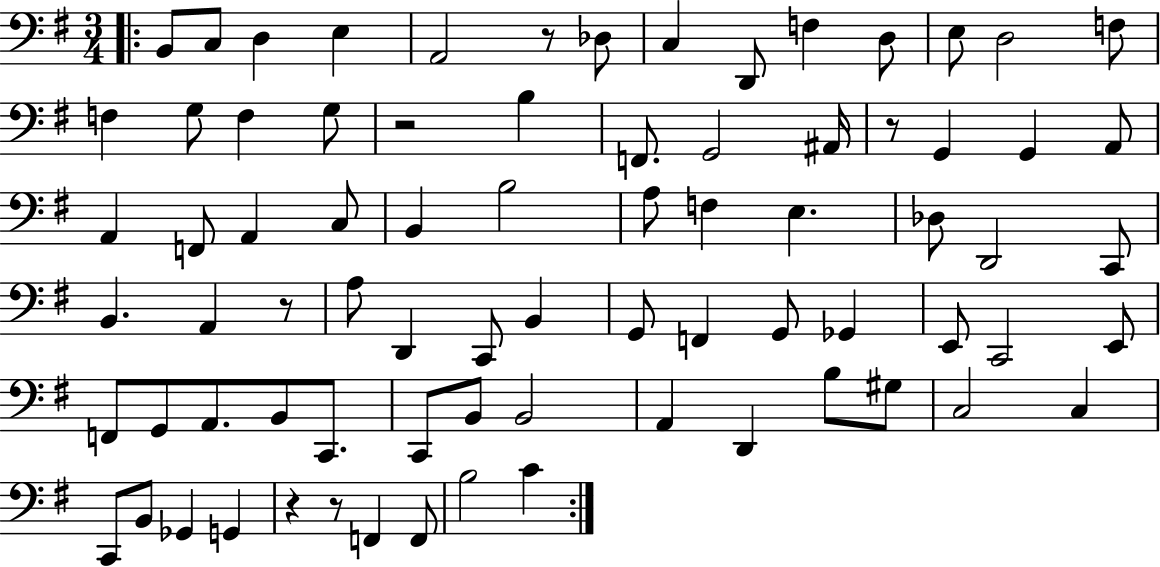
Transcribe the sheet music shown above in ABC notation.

X:1
T:
M:3/4
L:1/8
K:G clef=bass
|: B,, C, D,2 E,2 | A,,4 z _D, | C,2 D,, =F,2 D, | E, D,4 =F, |
=F,2 G, =F,2 G, | z4 B,2 | =F,,3/2 G,,4 ^A,,/2 | z G,,2 G,,2 A,, |
A,,2 =F,, A,,2 C, | B,,2 B,4 | A, =F,2 E,3 | _D, =D,,4 C,, |
B,,3 A,,2 z | A, D,,2 C,, B,,2 | G,, =F,,2 G,, _G,,2 | E,, C,,4 E,, |
=F,, G,, A,,3/2 B,, C,,3/2 | C,, B,, B,,4 | A,,2 D,,2 B, ^G, | C,4 C,2 |
C,, B,, _G,,2 =G,,2 | z2 z =F,,2 =F,, | B,4 C2 :|